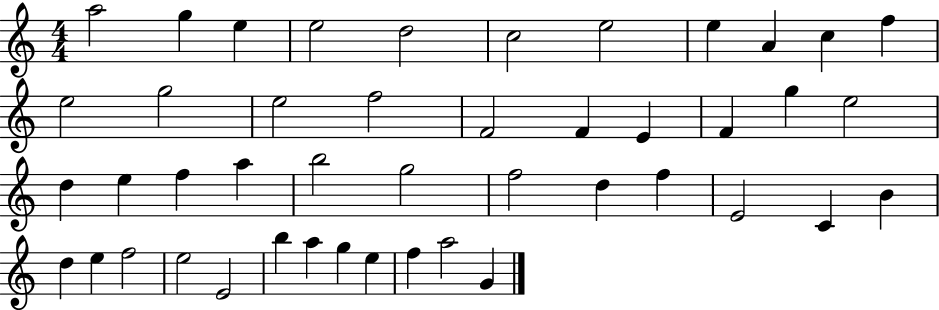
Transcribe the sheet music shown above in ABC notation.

X:1
T:
M:4/4
L:1/8
K:C
a4 g2 e2 | e4 d4 | c4 e4 | e2 A2 c2 f2 |
e4 g4 | e4 f4 | F4 F2 E2 | F2 g2 e4 |
d2 e2 f2 a2 | b4 g4 | f4 d2 f2 | E4 C2 B2 |
d2 e2 f4 | e4 E4 | b2 a2 g2 e2 | f2 a4 G2 |]